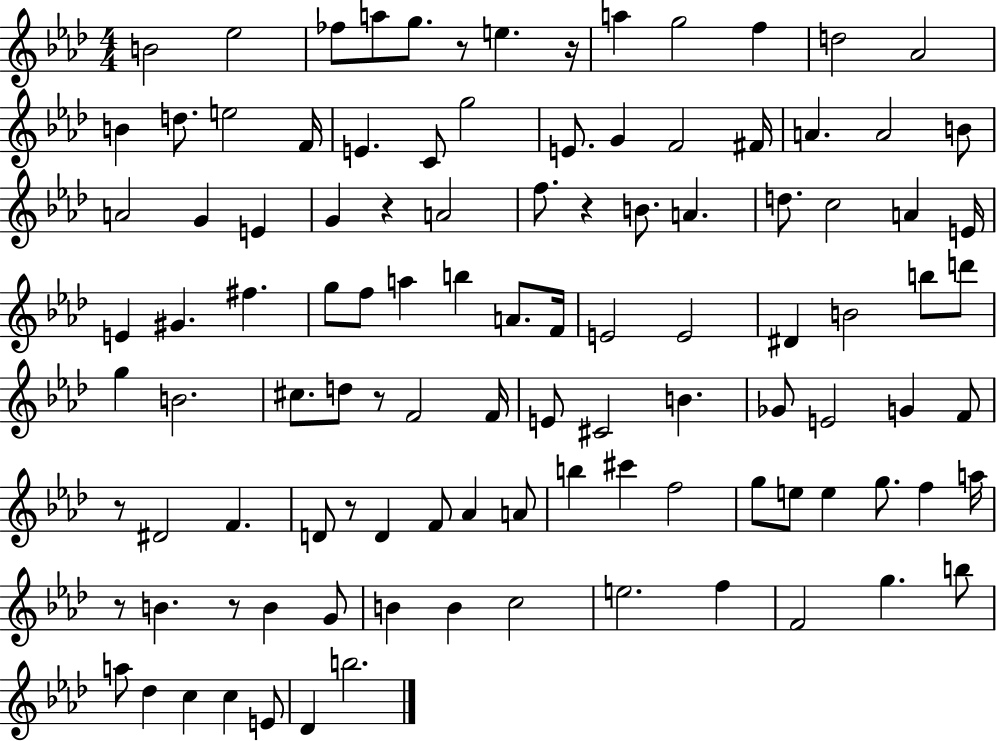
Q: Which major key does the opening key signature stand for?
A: Ab major